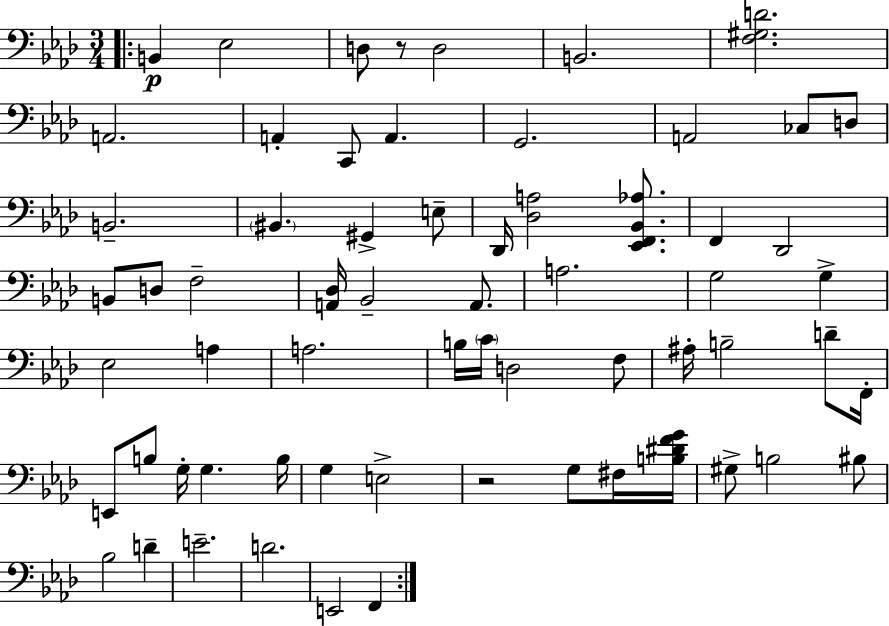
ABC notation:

X:1
T:
M:3/4
L:1/8
K:Ab clef=bass
|: !p!=B,,2 E,4 | =D, z =D,4 | =B,,6 | [F,^G,=D]6 |
=A,,6 | .=A,,2 C,, =A,,3 | G,,6 | =A,,4 _C, =D, |
!tenuto!=B,,6 | ^B,,3 !accent!^G,,2 !tenuto!=E, | D,,/2 [D,=A,]4 [E,,F,,B,,_A,]3/2 | F,,2 D,,4 |
=B,, =D, !tenuto!F,4 | [=A,,D,]/2 !tenuto!B,,4 =A,,3/2 | =A,6 | G,4 !accent!G,2 |
E,4 =A,2 | =A,6 | =B,/2 C/2 =D,4 F, | .^A,/2 !tenuto!=B,4 !tenuto!=D .F,,/2 |
=E,, =B, .G,/2 G,3 =B,/2 | G,2 !accent!=E,4 | z4 G, ^F,/2 [=B,^D=FG]/2 | !accent!^G, =B,4 ^B, |
B,4 !tenuto!=D2 | !tenuto!=E6 | =D6 | =E,,4 F,,2 :|